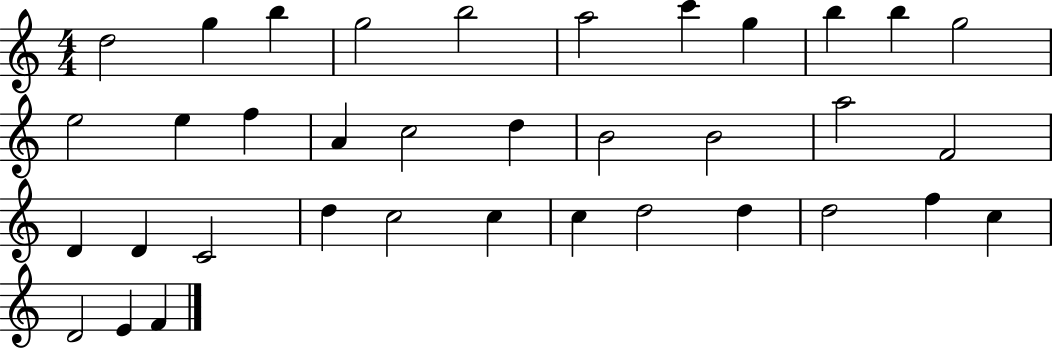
D5/h G5/q B5/q G5/h B5/h A5/h C6/q G5/q B5/q B5/q G5/h E5/h E5/q F5/q A4/q C5/h D5/q B4/h B4/h A5/h F4/h D4/q D4/q C4/h D5/q C5/h C5/q C5/q D5/h D5/q D5/h F5/q C5/q D4/h E4/q F4/q